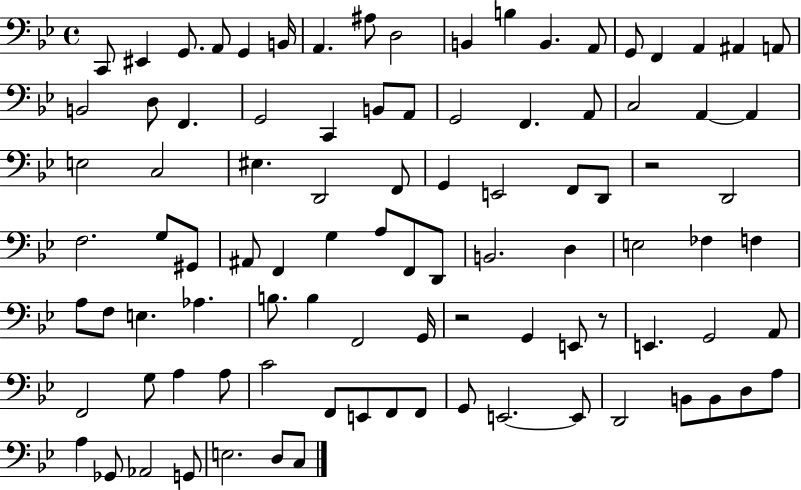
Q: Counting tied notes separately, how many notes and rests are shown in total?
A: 95